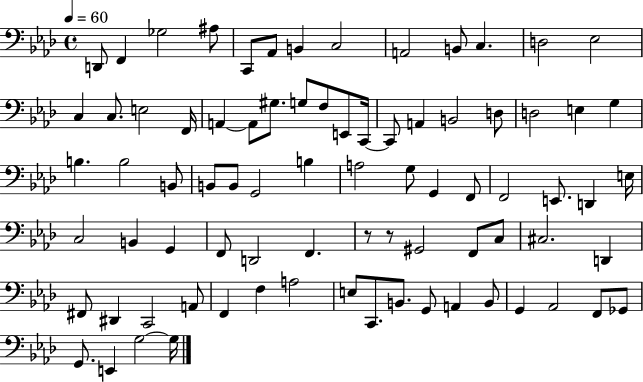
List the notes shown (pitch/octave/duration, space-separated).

D2/e F2/q Gb3/h A#3/e C2/e Ab2/e B2/q C3/h A2/h B2/e C3/q. D3/h Eb3/h C3/q C3/e. E3/h F2/s A2/q A2/e G#3/e. G3/e F3/e E2/e C2/s C2/e A2/q B2/h D3/e D3/h E3/q G3/q B3/q. B3/h B2/e B2/e B2/e G2/h B3/q A3/h G3/e G2/q F2/e F2/h E2/e. D2/q E3/s C3/h B2/q G2/q F2/e D2/h F2/q. R/e R/e G#2/h F2/e C3/e C#3/h. D2/q F#2/e D#2/q C2/h A2/e F2/q F3/q A3/h E3/e C2/e. B2/e. G2/e A2/q B2/e G2/q Ab2/h F2/e Gb2/e G2/e. E2/q G3/h G3/s